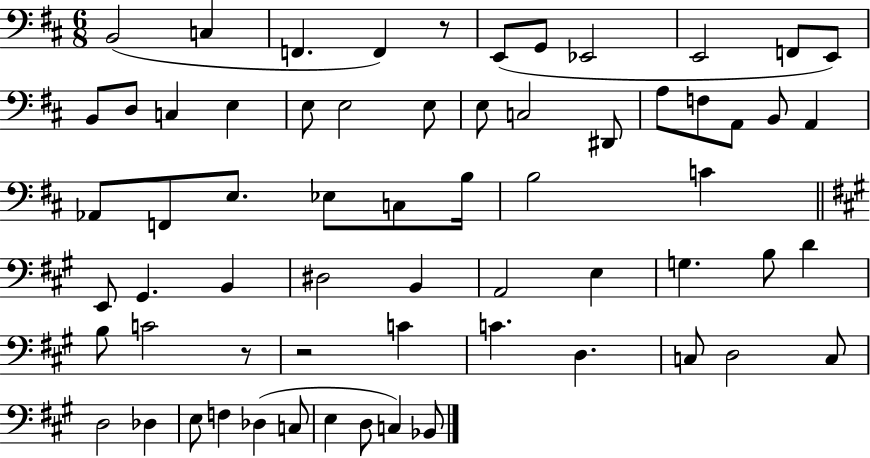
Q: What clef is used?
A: bass